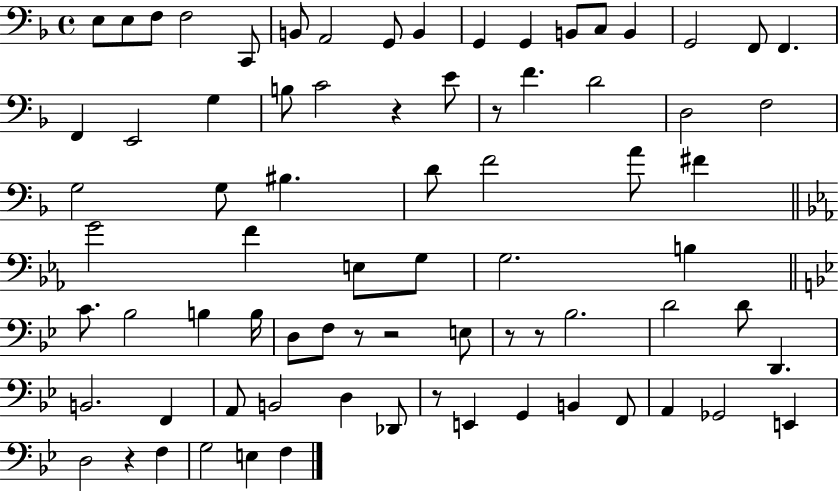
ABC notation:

X:1
T:
M:C
L:1/8
K:F clef=bass
E, E, F, F,4 C,, | =B,, A,,4 G,, =B,,2 | G,,2 G,,2 =B,, C, =B,,2 | G,,4 F,, F,,3 |
F,,2 E,,4 G,2 | =B, C4 z2 E | z F3 D4 | D,4 F,4 |
G,4 G, ^B,3 | D F4 A ^F2 ||
K:Eb clef=bass
G4 F2 =E, G, | G,6 =B,2 ||
K:Gm clef=bass
C3/2 B,4 =B,2 =B,/2 | D, F, z z4 =E, | z z B,6 | D4 D D,,3 |
=B,,6 F,,2 | A,, =B,,4 D,2 _D,, | z =E,,2 G,,2 =B,,2 F,, | A,,2 _G,,4 =E,,2 |
D,4 z2 F,2 | G,4 =E,2 F,2 |]